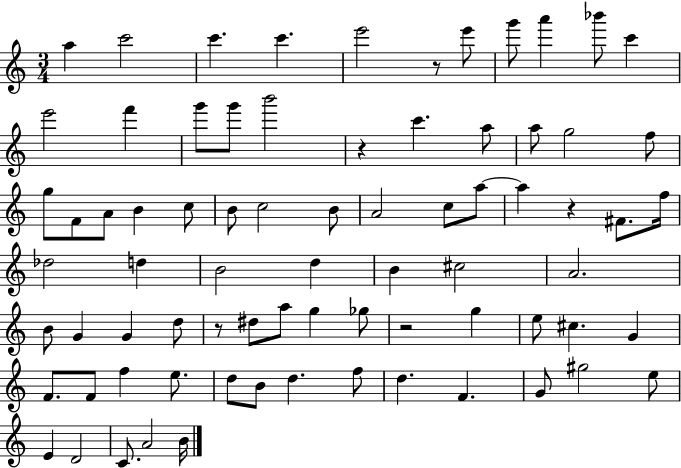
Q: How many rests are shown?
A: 5